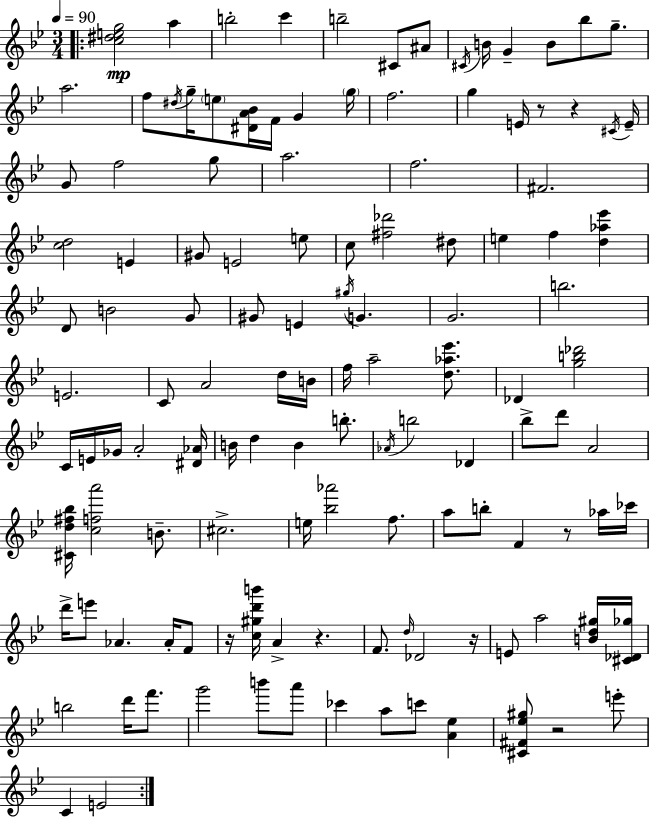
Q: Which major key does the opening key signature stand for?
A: Bb major